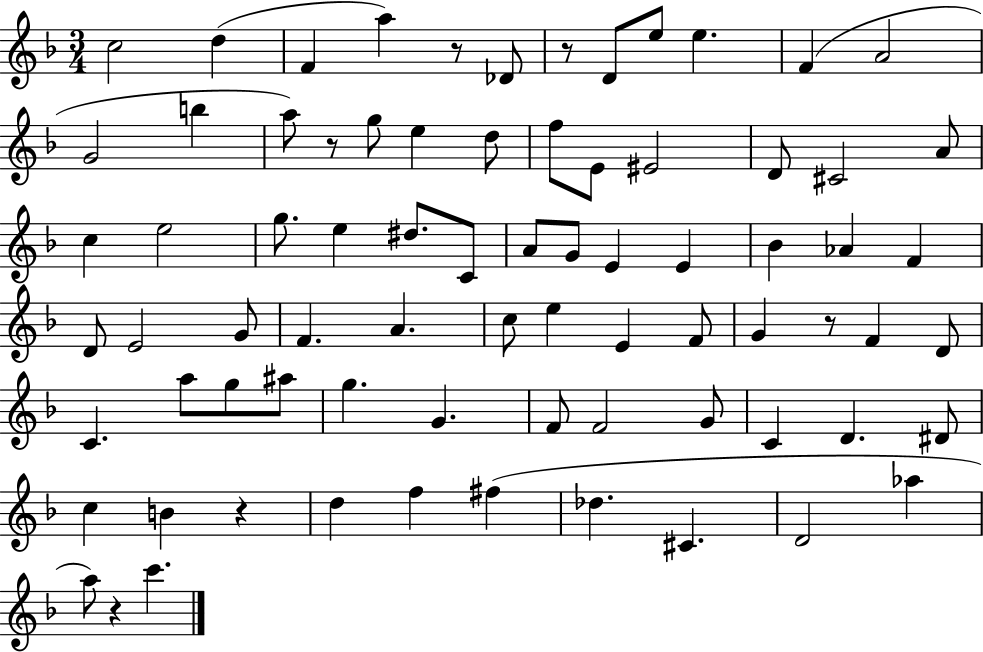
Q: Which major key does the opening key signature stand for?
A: F major